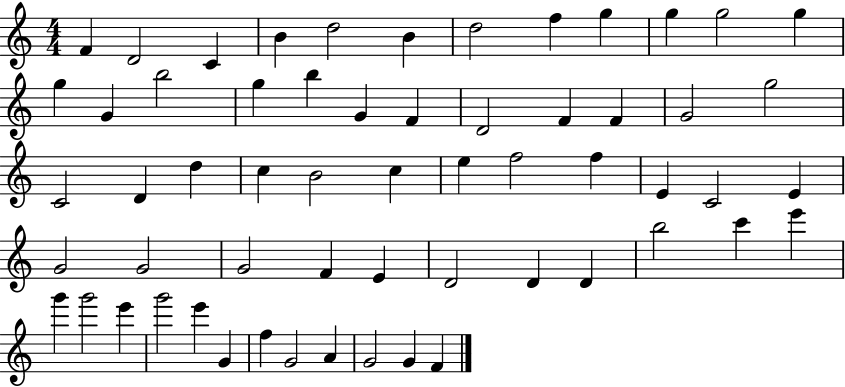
{
  \clef treble
  \numericTimeSignature
  \time 4/4
  \key c \major
  f'4 d'2 c'4 | b'4 d''2 b'4 | d''2 f''4 g''4 | g''4 g''2 g''4 | \break g''4 g'4 b''2 | g''4 b''4 g'4 f'4 | d'2 f'4 f'4 | g'2 g''2 | \break c'2 d'4 d''4 | c''4 b'2 c''4 | e''4 f''2 f''4 | e'4 c'2 e'4 | \break g'2 g'2 | g'2 f'4 e'4 | d'2 d'4 d'4 | b''2 c'''4 e'''4 | \break g'''4 g'''2 e'''4 | g'''2 e'''4 g'4 | f''4 g'2 a'4 | g'2 g'4 f'4 | \break \bar "|."
}